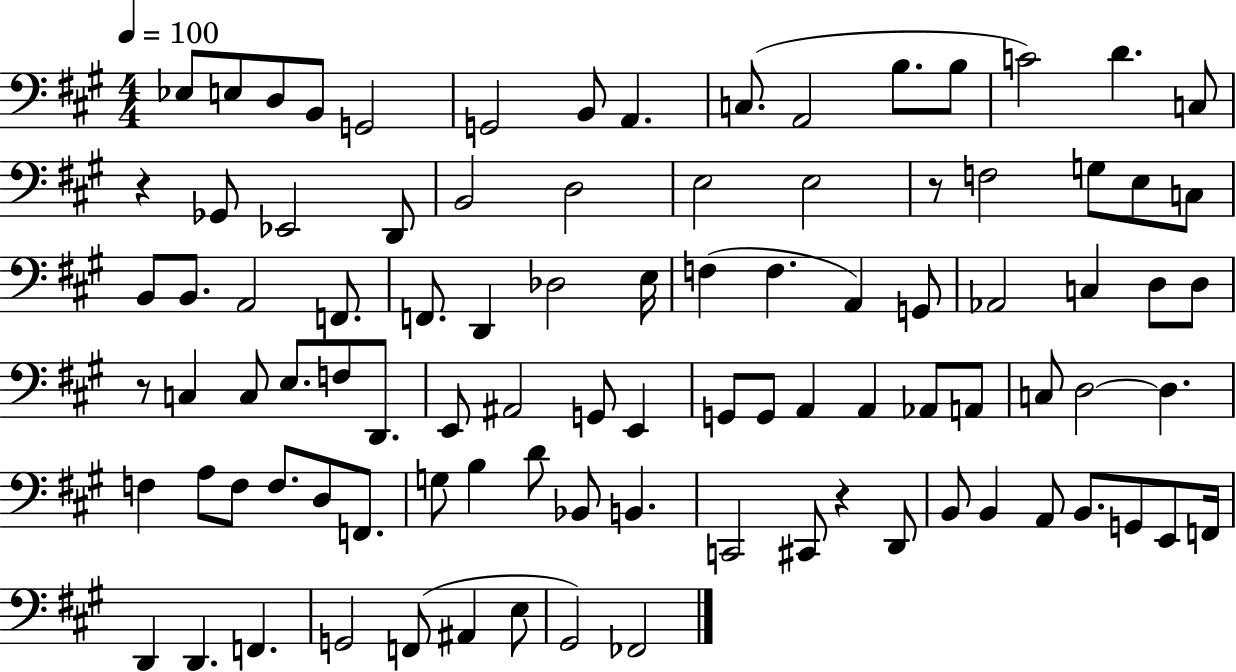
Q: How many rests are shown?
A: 4